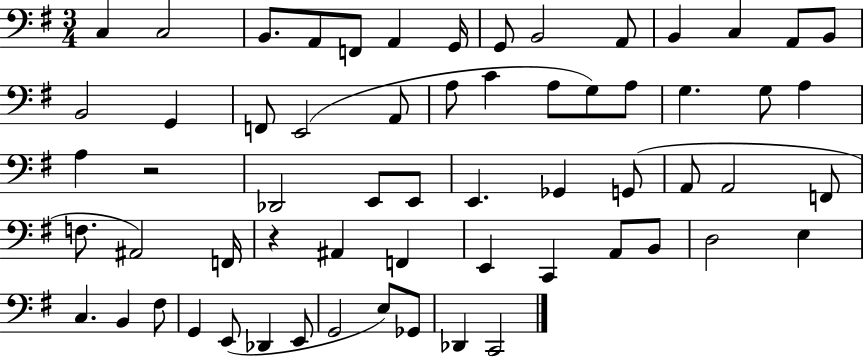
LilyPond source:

{
  \clef bass
  \numericTimeSignature
  \time 3/4
  \key g \major
  c4 c2 | b,8. a,8 f,8 a,4 g,16 | g,8 b,2 a,8 | b,4 c4 a,8 b,8 | \break b,2 g,4 | f,8 e,2( a,8 | a8 c'4 a8 g8) a8 | g4. g8 a4 | \break a4 r2 | des,2 e,8 e,8 | e,4. ges,4 g,8( | a,8 a,2 f,8 | \break f8. ais,2) f,16 | r4 ais,4 f,4 | e,4 c,4 a,8 b,8 | d2 e4 | \break c4. b,4 fis8 | g,4 e,8( des,4 e,8 | g,2 e8) ges,8 | des,4 c,2 | \break \bar "|."
}